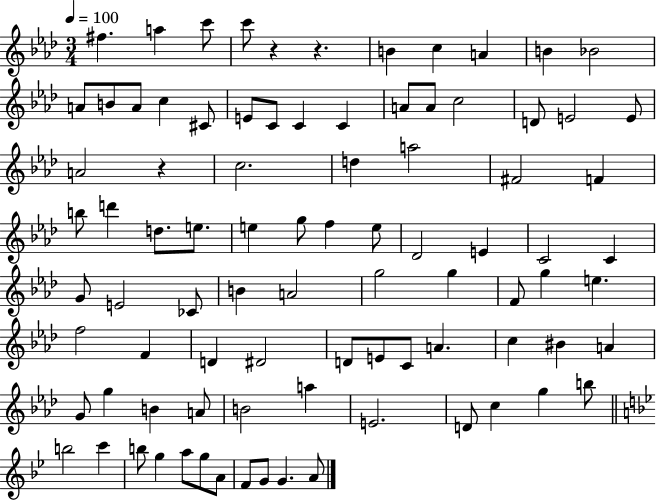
F#5/q. A5/q C6/e C6/e R/q R/q. B4/q C5/q A4/q B4/q Bb4/h A4/e B4/e A4/e C5/q C#4/e E4/e C4/e C4/q C4/q A4/e A4/e C5/h D4/e E4/h E4/e A4/h R/q C5/h. D5/q A5/h F#4/h F4/q B5/e D6/q D5/e. E5/e. E5/q G5/e F5/q E5/e Db4/h E4/q C4/h C4/q G4/e E4/h Cb4/e B4/q A4/h G5/h G5/q F4/e G5/q E5/q. F5/h F4/q D4/q D#4/h D4/e E4/e C4/e A4/q. C5/q B#4/q A4/q G4/e G5/q B4/q A4/e B4/h A5/q E4/h. D4/e C5/q G5/q B5/e B5/h C6/q B5/e G5/q A5/e G5/e A4/e F4/e G4/e G4/q. A4/e